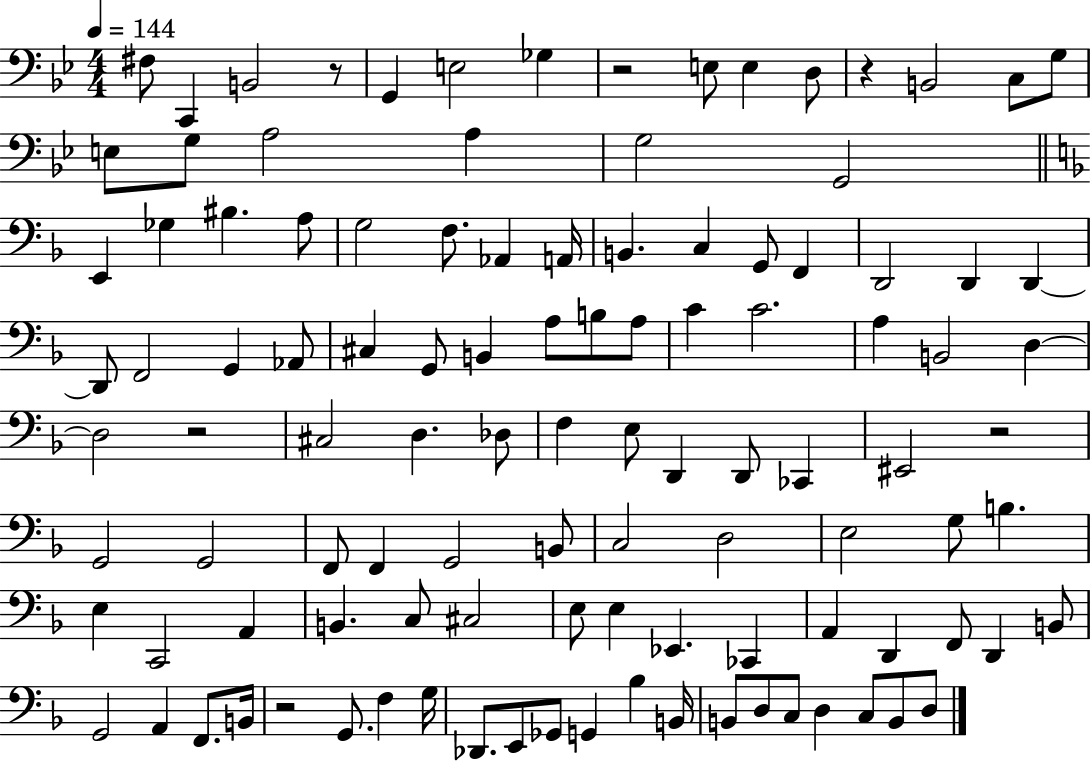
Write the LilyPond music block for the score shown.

{
  \clef bass
  \numericTimeSignature
  \time 4/4
  \key bes \major
  \tempo 4 = 144
  fis8 c,4 b,2 r8 | g,4 e2 ges4 | r2 e8 e4 d8 | r4 b,2 c8 g8 | \break e8 g8 a2 a4 | g2 g,2 | \bar "||" \break \key f \major e,4 ges4 bis4. a8 | g2 f8. aes,4 a,16 | b,4. c4 g,8 f,4 | d,2 d,4 d,4~ | \break d,8 f,2 g,4 aes,8 | cis4 g,8 b,4 a8 b8 a8 | c'4 c'2. | a4 b,2 d4~ | \break d2 r2 | cis2 d4. des8 | f4 e8 d,4 d,8 ces,4 | eis,2 r2 | \break g,2 g,2 | f,8 f,4 g,2 b,8 | c2 d2 | e2 g8 b4. | \break e4 c,2 a,4 | b,4. c8 cis2 | e8 e4 ees,4. ces,4 | a,4 d,4 f,8 d,4 b,8 | \break g,2 a,4 f,8. b,16 | r2 g,8. f4 g16 | des,8. e,8 ges,8 g,4 bes4 b,16 | b,8 d8 c8 d4 c8 b,8 d8 | \break \bar "|."
}